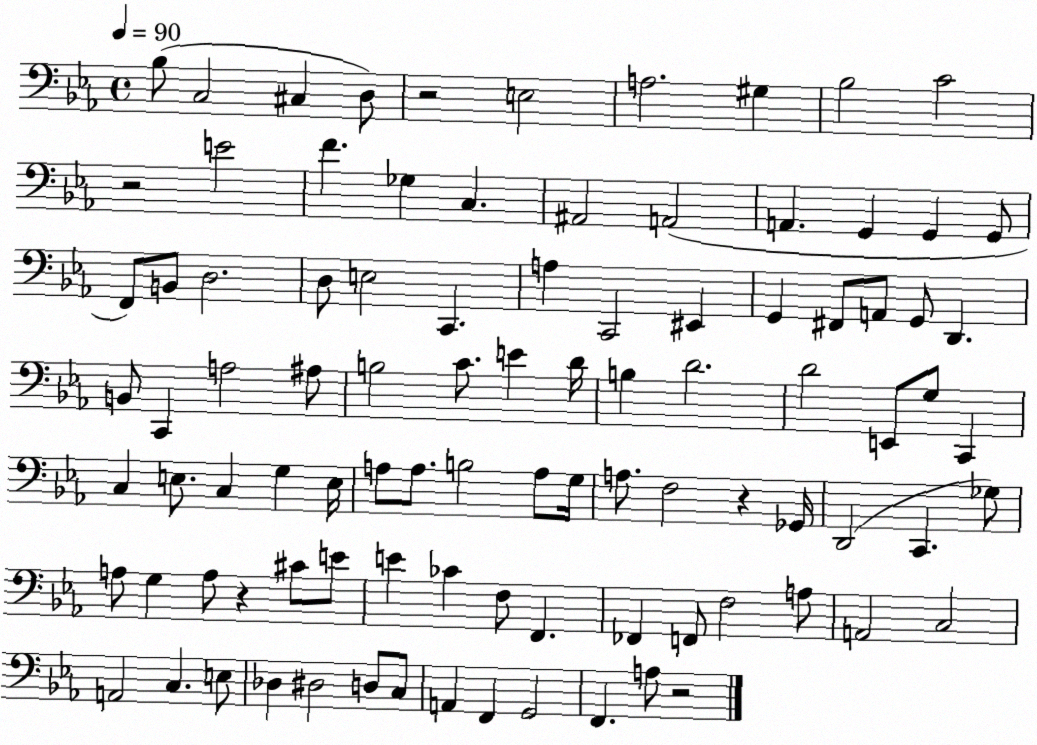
X:1
T:
M:C
L:1/8
Q:1/4=90
K:Eb clef=bass
(B, C,4 ^C,2 D,) | z4 =E,4 | =A,6 ^G,2 | B,4 C4 |
z4 =E4 | F3 _G,2 C,3 | ^A,,4 (=A,,4 | =A,,3 G,,2 G,,2 G,, |
F,,) =B,, D,6 | D, =E,4 C,,3 | =A,2 C,,4 ^E,,2 | G,,2 ^F,, =A,, G,, D,,3 |
=B,, C,,2 =A,4 ^A, | =B,4 C3/2 =E2 D/2 | =B,2 D6 | D4 =E,, G, C,,2 |
C,2 =E,3/2 C,2 G,2 =E,/2 | =A, =A,3/2 =B,4 =A, G,/2 | =A,3/2 F,4 z2 _G,,/2 | (D,,4 C,,3 _G,) |
=A, G,2 =A, z2 ^C =E | =E2 _C2 F, F,,3 | _F,,2 =F,, =F,4 =A, | =A,,4 C,4 |
=A,,4 C,3 =E, | _D,2 ^D,4 =D, C, | =A,,2 F,,2 G,,4 | F,,3 =A, z4 |]